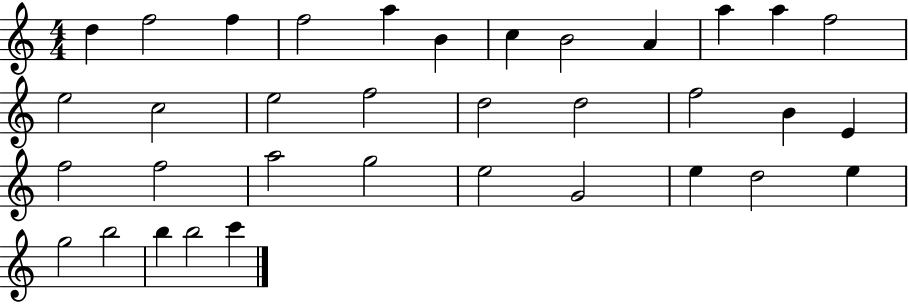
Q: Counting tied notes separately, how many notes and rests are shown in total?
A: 35